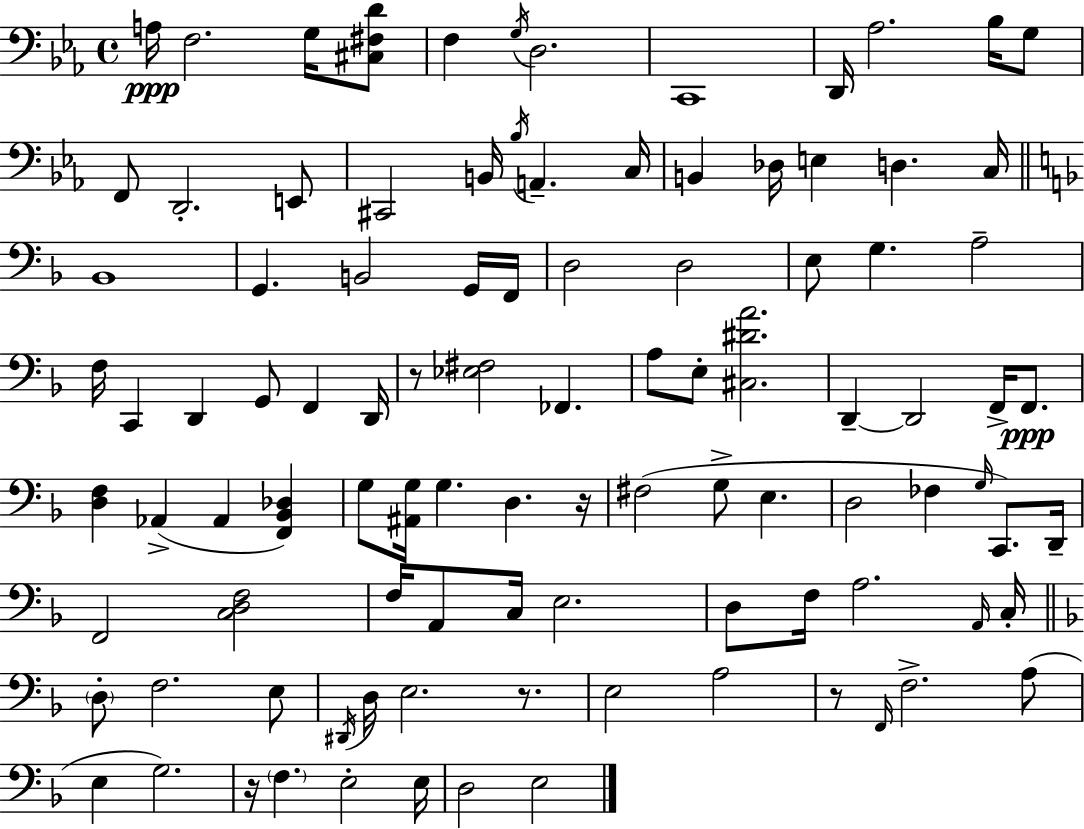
A3/s F3/h. G3/s [C#3,F#3,D4]/e F3/q {G3/s} D3/h. C2/w D2/s Ab3/h. Bb3/s G3/e F2/e D2/h. E2/e C#2/h B2/s {Bb3/s} A2/q. C3/s B2/q Db3/s E3/q D3/q. C3/s Bb2/w G2/q. B2/h G2/s F2/s D3/h D3/h E3/e G3/q. A3/h F3/s C2/q D2/q G2/e F2/q D2/s R/e [Eb3,F#3]/h Fb2/q. A3/e E3/e [C#3,D#4,A4]/h. D2/q D2/h F2/s F2/e. [D3,F3]/q Ab2/q Ab2/q [F2,Bb2,Db3]/q G3/e [A#2,G3]/s G3/q. D3/q. R/s F#3/h G3/e E3/q. D3/h Fb3/q {G3/s} C2/e. D2/s F2/h [C3,D3,F3]/h F3/s A2/e C3/s E3/h. D3/e F3/s A3/h. {A2/s} C3/s D3/e F3/h. E3/e {D#2/s} D3/s E3/h. R/e. E3/h A3/h R/e {F2/s} F3/h. A3/e E3/q G3/h. R/s F3/q. E3/h E3/s D3/h E3/h